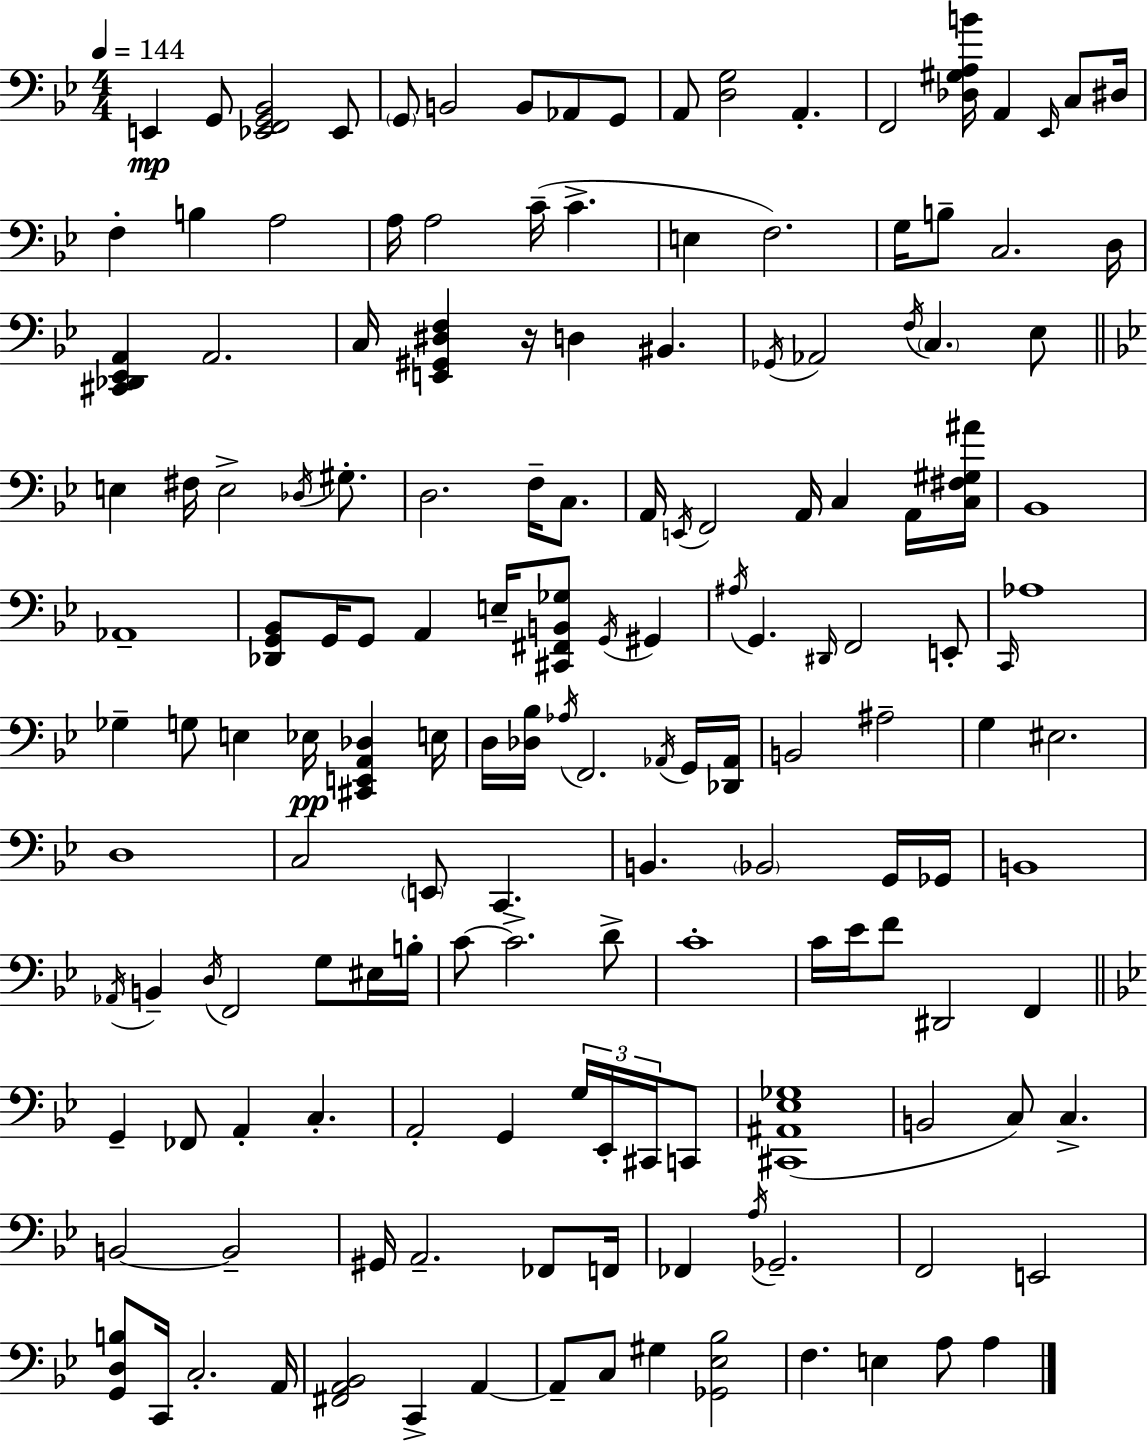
{
  \clef bass
  \numericTimeSignature
  \time 4/4
  \key g \minor
  \tempo 4 = 144
  e,4\mp g,8 <ees, f, g, bes,>2 ees,8 | \parenthesize g,8 b,2 b,8 aes,8 g,8 | a,8 <d g>2 a,4.-. | f,2 <des gis a b'>16 a,4 \grace { ees,16 } c8 dis16 | \break f4-. b4 a2 | a16 a2 c'16--( c'4.-> | e4 f2.) | g16 b8-- c2. d16 | \break <cis, des, ees, a,>4 a,2. | c16 <e, gis, dis f>4 r16 d4 bis,4. | \acciaccatura { ges,16 } aes,2 \acciaccatura { f16 } \parenthesize c4. ees8 | \bar "||" \break \key bes \major e4 fis16 e2-> \acciaccatura { des16 } gis8.-. | d2. f16-- c8. | a,16 \acciaccatura { e,16 } f,2 a,16 c4 a,16 <c fis gis ais'>16 | bes,1 | \break aes,1-- | <des, g, bes,>8 g,16 g,8 a,4 e16-- <cis, fis, b, ges>8 \acciaccatura { g,16 } gis,4 | \acciaccatura { ais16 } g,4. \grace { dis,16 } f,2 e,8-. | \grace { c,16 } aes1 | \break ges4-- g8 e4 ees16\pp <cis, e, a, des>4 e16 | d16 <des bes>16 \acciaccatura { aes16 } f,2. \acciaccatura { aes,16 } g,16 <des, aes,>16 | b,2 ais2-- | g4 eis2. | \break d1 | c2 \parenthesize e,8 c,4. | b,4. \parenthesize bes,2 g,16 ges,16 | b,1 | \break \acciaccatura { aes,16 } b,4-- \acciaccatura { d16 } f,2 g8 eis16 b16-. | c'8~ c'2.-> d'8-> | c'1-. | c'16 ees'16 f'8 dis,2 f,4 | \break \bar "||" \break \key bes \major g,4-- fes,8 a,4-. c4.-. | a,2-. g,4 \tuplet 3/2 { g16 ees,16-. cis,16 } c,8 | <cis, ais, ees ges>1( | b,2 c8) c4.-> | \break b,2~ b,2-- | gis,16 a,2.-- fes,8 f,16 | fes,4 \acciaccatura { a16 } ges,2.-- | f,2 e,2 | \break <g, d b>8 c,16 c2.-. a,16 | <fis, a, bes,>2 c,4-> a,4~ | a,8-- c8 gis4 <ges, ees bes>2 | f4. e4 a8 a4 | \break \bar "|."
}